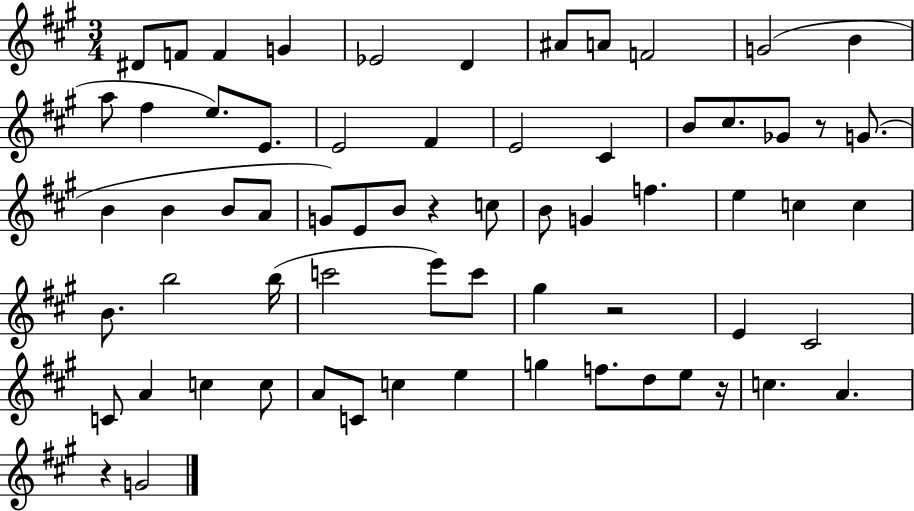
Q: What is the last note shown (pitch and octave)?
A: G4